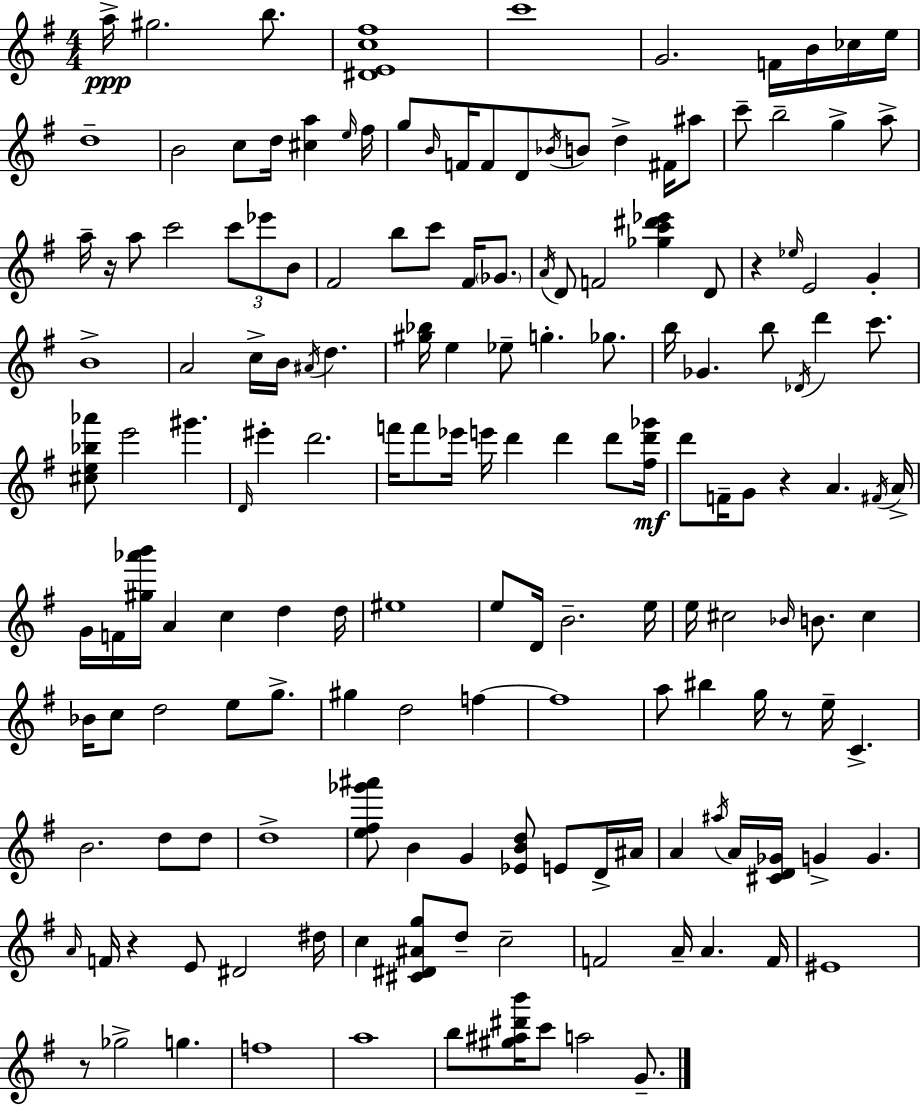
X:1
T:
M:4/4
L:1/8
K:Em
!ppp!!accent!a/2 ^g6 b3/2 | [^DEcf]8 | c'8 | G6 =F/2 B/2 _c/2 e/2 |
!tenuto!d8 | B4 c d/2 [^ca]2 {e/2} f/2 | g {B/2} =F/2 =F D {/_B/2} =B !accent!d2 ^F/2 ^a | !tenuto!c' !tenuto!b4 !accent!g2 !accent!a |
!tenuto!a/2 z/2 a c'4 (3c' _e' B | F4 b c' F/2 _G3/2 | {/A/2} D =F4 [_gc'^d'_e']2 =D | z2 {_e/2} =E4 .G2 |
!accent!B8 | A4 !accent!c/2 B/2 {/^A/2} d3 | [^g_b]/2 e2 !tenuto!_e .=g3 _g3/2 | b/2 _G3 b {/_D/2} =d'2 c'3/2 |
[^ce_b_a'] e'4 ^g'3 | {D/2} .^e'2 d'6 | =f'/2 =f' _e'/2 =e'/2 d'2 d'2 d' !mf![^fd'_g']/2 | d' !tenuto!=F/2 G z2 A3 {/^F/2} !accent!A/2 |
G/2 =F/2 [^g_a'b']/2 =A2 c2 d2 d/2 | ^e8 | e D/2 !tenuto!B6 e/2 | e/2 ^c4 {_B/2} =B3/2 ^c2 |
_B/2 c d4 e !accent!g3/2 | ^g2 d4 =f2- | =f8 | a ^b2 g/2 z !tenuto!e/2 !accent!C3 |
B6 d d | !accent!d8 | [ef_g'^a'] B2 =G2 [_EBd] =E !accent!D/2 ^A/2 | A2 {/^a/2} =A/2 [^CD_G]/2 !accent!=G2 =G3 |
{A/2} =F/2 z2 E ^D4 ^d/2 | c2 [^C^D^Ag] !tenuto!=d !tenuto!=c4 | =F4 !tenuto!A/2 A3 =F/2 | ^E8 |
z !accent!_g4 =g3 | =f8 | a8 | b [^g^a^d'b']/2 c' =a4 !tenuto!=G3/2 |]